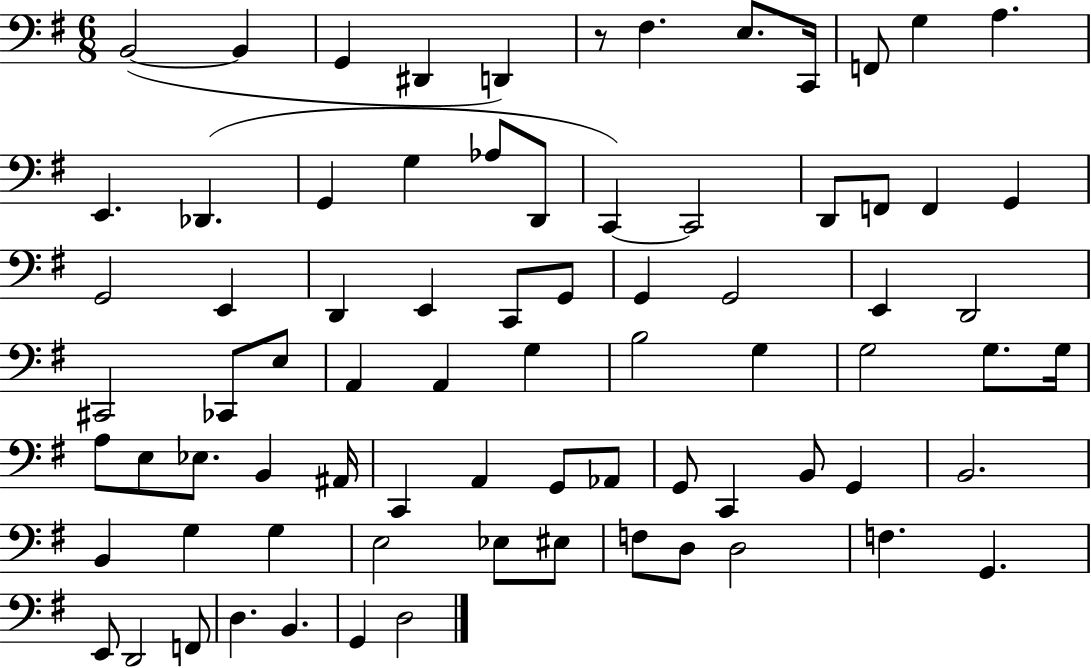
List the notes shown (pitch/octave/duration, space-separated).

B2/h B2/q G2/q D#2/q D2/q R/e F#3/q. E3/e. C2/s F2/e G3/q A3/q. E2/q. Db2/q. G2/q G3/q Ab3/e D2/e C2/q C2/h D2/e F2/e F2/q G2/q G2/h E2/q D2/q E2/q C2/e G2/e G2/q G2/h E2/q D2/h C#2/h Cb2/e E3/e A2/q A2/q G3/q B3/h G3/q G3/h G3/e. G3/s A3/e E3/e Eb3/e. B2/q A#2/s C2/q A2/q G2/e Ab2/e G2/e C2/q B2/e G2/q B2/h. B2/q G3/q G3/q E3/h Eb3/e E#3/e F3/e D3/e D3/h F3/q. G2/q. E2/e D2/h F2/e D3/q. B2/q. G2/q D3/h